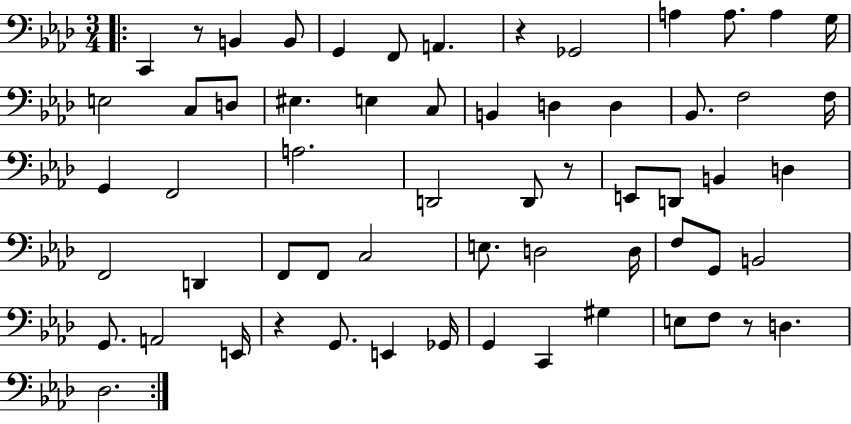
X:1
T:
M:3/4
L:1/8
K:Ab clef=bass
|: C,,2 z =B,,2 =B,, | G,,2 F,, =A,,3 | z2 _G,,4 | =A,2 =A,3/2 =A,2 G,/2 |
=E,4 C, =D, | ^E,3 =E,2 C, | =B,,2 =D,2 =D,2 | B,,3/2 F,4 F,/2 |
G,,2 F,,4 | =A,6 | =D,,4 =D,, z | =E,, =D,, =B,,2 =D,2 |
F,,4 =D,,2 | F,, F,, C,4 | =E,3/2 =D,4 =D,/2 | F, G,, =B,,4 |
G,,3/2 =A,,4 =E,,/2 | z2 G,,3/2 =E,,2 _G,,/2 | G,,2 C,,2 ^G,2 | =E, F, z =D,3 |
D,6 :|